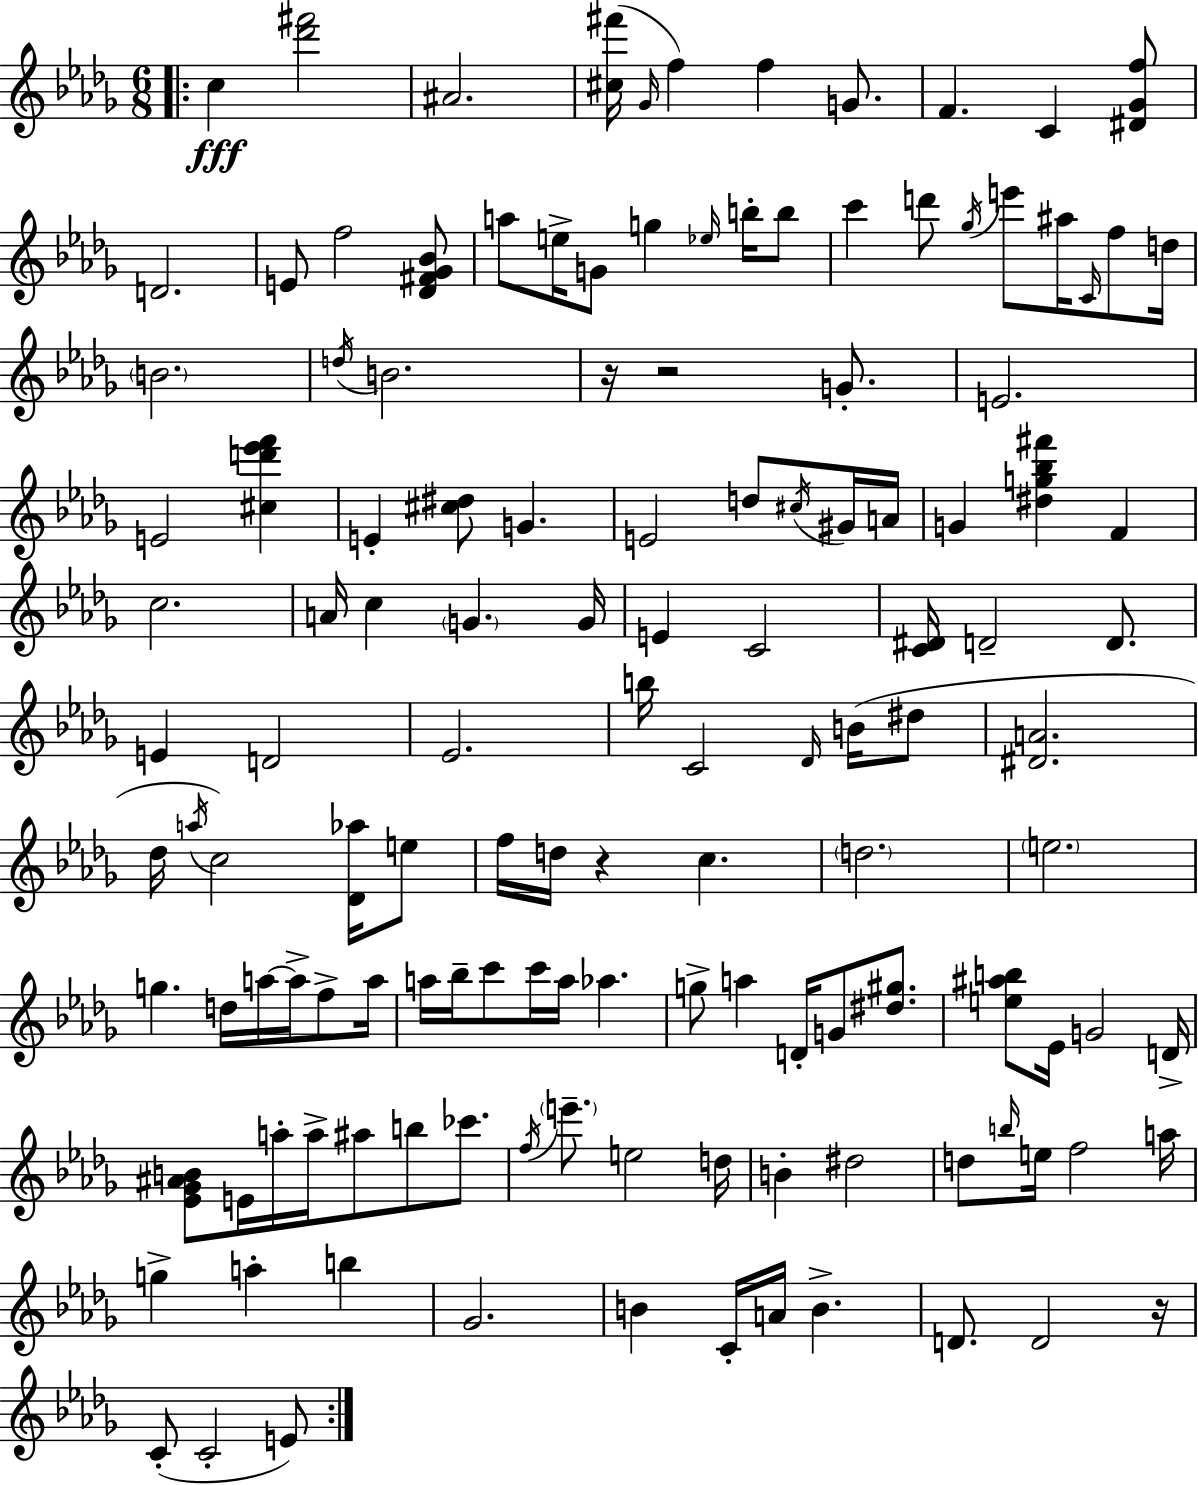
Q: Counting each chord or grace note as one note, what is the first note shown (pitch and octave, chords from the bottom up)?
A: C5